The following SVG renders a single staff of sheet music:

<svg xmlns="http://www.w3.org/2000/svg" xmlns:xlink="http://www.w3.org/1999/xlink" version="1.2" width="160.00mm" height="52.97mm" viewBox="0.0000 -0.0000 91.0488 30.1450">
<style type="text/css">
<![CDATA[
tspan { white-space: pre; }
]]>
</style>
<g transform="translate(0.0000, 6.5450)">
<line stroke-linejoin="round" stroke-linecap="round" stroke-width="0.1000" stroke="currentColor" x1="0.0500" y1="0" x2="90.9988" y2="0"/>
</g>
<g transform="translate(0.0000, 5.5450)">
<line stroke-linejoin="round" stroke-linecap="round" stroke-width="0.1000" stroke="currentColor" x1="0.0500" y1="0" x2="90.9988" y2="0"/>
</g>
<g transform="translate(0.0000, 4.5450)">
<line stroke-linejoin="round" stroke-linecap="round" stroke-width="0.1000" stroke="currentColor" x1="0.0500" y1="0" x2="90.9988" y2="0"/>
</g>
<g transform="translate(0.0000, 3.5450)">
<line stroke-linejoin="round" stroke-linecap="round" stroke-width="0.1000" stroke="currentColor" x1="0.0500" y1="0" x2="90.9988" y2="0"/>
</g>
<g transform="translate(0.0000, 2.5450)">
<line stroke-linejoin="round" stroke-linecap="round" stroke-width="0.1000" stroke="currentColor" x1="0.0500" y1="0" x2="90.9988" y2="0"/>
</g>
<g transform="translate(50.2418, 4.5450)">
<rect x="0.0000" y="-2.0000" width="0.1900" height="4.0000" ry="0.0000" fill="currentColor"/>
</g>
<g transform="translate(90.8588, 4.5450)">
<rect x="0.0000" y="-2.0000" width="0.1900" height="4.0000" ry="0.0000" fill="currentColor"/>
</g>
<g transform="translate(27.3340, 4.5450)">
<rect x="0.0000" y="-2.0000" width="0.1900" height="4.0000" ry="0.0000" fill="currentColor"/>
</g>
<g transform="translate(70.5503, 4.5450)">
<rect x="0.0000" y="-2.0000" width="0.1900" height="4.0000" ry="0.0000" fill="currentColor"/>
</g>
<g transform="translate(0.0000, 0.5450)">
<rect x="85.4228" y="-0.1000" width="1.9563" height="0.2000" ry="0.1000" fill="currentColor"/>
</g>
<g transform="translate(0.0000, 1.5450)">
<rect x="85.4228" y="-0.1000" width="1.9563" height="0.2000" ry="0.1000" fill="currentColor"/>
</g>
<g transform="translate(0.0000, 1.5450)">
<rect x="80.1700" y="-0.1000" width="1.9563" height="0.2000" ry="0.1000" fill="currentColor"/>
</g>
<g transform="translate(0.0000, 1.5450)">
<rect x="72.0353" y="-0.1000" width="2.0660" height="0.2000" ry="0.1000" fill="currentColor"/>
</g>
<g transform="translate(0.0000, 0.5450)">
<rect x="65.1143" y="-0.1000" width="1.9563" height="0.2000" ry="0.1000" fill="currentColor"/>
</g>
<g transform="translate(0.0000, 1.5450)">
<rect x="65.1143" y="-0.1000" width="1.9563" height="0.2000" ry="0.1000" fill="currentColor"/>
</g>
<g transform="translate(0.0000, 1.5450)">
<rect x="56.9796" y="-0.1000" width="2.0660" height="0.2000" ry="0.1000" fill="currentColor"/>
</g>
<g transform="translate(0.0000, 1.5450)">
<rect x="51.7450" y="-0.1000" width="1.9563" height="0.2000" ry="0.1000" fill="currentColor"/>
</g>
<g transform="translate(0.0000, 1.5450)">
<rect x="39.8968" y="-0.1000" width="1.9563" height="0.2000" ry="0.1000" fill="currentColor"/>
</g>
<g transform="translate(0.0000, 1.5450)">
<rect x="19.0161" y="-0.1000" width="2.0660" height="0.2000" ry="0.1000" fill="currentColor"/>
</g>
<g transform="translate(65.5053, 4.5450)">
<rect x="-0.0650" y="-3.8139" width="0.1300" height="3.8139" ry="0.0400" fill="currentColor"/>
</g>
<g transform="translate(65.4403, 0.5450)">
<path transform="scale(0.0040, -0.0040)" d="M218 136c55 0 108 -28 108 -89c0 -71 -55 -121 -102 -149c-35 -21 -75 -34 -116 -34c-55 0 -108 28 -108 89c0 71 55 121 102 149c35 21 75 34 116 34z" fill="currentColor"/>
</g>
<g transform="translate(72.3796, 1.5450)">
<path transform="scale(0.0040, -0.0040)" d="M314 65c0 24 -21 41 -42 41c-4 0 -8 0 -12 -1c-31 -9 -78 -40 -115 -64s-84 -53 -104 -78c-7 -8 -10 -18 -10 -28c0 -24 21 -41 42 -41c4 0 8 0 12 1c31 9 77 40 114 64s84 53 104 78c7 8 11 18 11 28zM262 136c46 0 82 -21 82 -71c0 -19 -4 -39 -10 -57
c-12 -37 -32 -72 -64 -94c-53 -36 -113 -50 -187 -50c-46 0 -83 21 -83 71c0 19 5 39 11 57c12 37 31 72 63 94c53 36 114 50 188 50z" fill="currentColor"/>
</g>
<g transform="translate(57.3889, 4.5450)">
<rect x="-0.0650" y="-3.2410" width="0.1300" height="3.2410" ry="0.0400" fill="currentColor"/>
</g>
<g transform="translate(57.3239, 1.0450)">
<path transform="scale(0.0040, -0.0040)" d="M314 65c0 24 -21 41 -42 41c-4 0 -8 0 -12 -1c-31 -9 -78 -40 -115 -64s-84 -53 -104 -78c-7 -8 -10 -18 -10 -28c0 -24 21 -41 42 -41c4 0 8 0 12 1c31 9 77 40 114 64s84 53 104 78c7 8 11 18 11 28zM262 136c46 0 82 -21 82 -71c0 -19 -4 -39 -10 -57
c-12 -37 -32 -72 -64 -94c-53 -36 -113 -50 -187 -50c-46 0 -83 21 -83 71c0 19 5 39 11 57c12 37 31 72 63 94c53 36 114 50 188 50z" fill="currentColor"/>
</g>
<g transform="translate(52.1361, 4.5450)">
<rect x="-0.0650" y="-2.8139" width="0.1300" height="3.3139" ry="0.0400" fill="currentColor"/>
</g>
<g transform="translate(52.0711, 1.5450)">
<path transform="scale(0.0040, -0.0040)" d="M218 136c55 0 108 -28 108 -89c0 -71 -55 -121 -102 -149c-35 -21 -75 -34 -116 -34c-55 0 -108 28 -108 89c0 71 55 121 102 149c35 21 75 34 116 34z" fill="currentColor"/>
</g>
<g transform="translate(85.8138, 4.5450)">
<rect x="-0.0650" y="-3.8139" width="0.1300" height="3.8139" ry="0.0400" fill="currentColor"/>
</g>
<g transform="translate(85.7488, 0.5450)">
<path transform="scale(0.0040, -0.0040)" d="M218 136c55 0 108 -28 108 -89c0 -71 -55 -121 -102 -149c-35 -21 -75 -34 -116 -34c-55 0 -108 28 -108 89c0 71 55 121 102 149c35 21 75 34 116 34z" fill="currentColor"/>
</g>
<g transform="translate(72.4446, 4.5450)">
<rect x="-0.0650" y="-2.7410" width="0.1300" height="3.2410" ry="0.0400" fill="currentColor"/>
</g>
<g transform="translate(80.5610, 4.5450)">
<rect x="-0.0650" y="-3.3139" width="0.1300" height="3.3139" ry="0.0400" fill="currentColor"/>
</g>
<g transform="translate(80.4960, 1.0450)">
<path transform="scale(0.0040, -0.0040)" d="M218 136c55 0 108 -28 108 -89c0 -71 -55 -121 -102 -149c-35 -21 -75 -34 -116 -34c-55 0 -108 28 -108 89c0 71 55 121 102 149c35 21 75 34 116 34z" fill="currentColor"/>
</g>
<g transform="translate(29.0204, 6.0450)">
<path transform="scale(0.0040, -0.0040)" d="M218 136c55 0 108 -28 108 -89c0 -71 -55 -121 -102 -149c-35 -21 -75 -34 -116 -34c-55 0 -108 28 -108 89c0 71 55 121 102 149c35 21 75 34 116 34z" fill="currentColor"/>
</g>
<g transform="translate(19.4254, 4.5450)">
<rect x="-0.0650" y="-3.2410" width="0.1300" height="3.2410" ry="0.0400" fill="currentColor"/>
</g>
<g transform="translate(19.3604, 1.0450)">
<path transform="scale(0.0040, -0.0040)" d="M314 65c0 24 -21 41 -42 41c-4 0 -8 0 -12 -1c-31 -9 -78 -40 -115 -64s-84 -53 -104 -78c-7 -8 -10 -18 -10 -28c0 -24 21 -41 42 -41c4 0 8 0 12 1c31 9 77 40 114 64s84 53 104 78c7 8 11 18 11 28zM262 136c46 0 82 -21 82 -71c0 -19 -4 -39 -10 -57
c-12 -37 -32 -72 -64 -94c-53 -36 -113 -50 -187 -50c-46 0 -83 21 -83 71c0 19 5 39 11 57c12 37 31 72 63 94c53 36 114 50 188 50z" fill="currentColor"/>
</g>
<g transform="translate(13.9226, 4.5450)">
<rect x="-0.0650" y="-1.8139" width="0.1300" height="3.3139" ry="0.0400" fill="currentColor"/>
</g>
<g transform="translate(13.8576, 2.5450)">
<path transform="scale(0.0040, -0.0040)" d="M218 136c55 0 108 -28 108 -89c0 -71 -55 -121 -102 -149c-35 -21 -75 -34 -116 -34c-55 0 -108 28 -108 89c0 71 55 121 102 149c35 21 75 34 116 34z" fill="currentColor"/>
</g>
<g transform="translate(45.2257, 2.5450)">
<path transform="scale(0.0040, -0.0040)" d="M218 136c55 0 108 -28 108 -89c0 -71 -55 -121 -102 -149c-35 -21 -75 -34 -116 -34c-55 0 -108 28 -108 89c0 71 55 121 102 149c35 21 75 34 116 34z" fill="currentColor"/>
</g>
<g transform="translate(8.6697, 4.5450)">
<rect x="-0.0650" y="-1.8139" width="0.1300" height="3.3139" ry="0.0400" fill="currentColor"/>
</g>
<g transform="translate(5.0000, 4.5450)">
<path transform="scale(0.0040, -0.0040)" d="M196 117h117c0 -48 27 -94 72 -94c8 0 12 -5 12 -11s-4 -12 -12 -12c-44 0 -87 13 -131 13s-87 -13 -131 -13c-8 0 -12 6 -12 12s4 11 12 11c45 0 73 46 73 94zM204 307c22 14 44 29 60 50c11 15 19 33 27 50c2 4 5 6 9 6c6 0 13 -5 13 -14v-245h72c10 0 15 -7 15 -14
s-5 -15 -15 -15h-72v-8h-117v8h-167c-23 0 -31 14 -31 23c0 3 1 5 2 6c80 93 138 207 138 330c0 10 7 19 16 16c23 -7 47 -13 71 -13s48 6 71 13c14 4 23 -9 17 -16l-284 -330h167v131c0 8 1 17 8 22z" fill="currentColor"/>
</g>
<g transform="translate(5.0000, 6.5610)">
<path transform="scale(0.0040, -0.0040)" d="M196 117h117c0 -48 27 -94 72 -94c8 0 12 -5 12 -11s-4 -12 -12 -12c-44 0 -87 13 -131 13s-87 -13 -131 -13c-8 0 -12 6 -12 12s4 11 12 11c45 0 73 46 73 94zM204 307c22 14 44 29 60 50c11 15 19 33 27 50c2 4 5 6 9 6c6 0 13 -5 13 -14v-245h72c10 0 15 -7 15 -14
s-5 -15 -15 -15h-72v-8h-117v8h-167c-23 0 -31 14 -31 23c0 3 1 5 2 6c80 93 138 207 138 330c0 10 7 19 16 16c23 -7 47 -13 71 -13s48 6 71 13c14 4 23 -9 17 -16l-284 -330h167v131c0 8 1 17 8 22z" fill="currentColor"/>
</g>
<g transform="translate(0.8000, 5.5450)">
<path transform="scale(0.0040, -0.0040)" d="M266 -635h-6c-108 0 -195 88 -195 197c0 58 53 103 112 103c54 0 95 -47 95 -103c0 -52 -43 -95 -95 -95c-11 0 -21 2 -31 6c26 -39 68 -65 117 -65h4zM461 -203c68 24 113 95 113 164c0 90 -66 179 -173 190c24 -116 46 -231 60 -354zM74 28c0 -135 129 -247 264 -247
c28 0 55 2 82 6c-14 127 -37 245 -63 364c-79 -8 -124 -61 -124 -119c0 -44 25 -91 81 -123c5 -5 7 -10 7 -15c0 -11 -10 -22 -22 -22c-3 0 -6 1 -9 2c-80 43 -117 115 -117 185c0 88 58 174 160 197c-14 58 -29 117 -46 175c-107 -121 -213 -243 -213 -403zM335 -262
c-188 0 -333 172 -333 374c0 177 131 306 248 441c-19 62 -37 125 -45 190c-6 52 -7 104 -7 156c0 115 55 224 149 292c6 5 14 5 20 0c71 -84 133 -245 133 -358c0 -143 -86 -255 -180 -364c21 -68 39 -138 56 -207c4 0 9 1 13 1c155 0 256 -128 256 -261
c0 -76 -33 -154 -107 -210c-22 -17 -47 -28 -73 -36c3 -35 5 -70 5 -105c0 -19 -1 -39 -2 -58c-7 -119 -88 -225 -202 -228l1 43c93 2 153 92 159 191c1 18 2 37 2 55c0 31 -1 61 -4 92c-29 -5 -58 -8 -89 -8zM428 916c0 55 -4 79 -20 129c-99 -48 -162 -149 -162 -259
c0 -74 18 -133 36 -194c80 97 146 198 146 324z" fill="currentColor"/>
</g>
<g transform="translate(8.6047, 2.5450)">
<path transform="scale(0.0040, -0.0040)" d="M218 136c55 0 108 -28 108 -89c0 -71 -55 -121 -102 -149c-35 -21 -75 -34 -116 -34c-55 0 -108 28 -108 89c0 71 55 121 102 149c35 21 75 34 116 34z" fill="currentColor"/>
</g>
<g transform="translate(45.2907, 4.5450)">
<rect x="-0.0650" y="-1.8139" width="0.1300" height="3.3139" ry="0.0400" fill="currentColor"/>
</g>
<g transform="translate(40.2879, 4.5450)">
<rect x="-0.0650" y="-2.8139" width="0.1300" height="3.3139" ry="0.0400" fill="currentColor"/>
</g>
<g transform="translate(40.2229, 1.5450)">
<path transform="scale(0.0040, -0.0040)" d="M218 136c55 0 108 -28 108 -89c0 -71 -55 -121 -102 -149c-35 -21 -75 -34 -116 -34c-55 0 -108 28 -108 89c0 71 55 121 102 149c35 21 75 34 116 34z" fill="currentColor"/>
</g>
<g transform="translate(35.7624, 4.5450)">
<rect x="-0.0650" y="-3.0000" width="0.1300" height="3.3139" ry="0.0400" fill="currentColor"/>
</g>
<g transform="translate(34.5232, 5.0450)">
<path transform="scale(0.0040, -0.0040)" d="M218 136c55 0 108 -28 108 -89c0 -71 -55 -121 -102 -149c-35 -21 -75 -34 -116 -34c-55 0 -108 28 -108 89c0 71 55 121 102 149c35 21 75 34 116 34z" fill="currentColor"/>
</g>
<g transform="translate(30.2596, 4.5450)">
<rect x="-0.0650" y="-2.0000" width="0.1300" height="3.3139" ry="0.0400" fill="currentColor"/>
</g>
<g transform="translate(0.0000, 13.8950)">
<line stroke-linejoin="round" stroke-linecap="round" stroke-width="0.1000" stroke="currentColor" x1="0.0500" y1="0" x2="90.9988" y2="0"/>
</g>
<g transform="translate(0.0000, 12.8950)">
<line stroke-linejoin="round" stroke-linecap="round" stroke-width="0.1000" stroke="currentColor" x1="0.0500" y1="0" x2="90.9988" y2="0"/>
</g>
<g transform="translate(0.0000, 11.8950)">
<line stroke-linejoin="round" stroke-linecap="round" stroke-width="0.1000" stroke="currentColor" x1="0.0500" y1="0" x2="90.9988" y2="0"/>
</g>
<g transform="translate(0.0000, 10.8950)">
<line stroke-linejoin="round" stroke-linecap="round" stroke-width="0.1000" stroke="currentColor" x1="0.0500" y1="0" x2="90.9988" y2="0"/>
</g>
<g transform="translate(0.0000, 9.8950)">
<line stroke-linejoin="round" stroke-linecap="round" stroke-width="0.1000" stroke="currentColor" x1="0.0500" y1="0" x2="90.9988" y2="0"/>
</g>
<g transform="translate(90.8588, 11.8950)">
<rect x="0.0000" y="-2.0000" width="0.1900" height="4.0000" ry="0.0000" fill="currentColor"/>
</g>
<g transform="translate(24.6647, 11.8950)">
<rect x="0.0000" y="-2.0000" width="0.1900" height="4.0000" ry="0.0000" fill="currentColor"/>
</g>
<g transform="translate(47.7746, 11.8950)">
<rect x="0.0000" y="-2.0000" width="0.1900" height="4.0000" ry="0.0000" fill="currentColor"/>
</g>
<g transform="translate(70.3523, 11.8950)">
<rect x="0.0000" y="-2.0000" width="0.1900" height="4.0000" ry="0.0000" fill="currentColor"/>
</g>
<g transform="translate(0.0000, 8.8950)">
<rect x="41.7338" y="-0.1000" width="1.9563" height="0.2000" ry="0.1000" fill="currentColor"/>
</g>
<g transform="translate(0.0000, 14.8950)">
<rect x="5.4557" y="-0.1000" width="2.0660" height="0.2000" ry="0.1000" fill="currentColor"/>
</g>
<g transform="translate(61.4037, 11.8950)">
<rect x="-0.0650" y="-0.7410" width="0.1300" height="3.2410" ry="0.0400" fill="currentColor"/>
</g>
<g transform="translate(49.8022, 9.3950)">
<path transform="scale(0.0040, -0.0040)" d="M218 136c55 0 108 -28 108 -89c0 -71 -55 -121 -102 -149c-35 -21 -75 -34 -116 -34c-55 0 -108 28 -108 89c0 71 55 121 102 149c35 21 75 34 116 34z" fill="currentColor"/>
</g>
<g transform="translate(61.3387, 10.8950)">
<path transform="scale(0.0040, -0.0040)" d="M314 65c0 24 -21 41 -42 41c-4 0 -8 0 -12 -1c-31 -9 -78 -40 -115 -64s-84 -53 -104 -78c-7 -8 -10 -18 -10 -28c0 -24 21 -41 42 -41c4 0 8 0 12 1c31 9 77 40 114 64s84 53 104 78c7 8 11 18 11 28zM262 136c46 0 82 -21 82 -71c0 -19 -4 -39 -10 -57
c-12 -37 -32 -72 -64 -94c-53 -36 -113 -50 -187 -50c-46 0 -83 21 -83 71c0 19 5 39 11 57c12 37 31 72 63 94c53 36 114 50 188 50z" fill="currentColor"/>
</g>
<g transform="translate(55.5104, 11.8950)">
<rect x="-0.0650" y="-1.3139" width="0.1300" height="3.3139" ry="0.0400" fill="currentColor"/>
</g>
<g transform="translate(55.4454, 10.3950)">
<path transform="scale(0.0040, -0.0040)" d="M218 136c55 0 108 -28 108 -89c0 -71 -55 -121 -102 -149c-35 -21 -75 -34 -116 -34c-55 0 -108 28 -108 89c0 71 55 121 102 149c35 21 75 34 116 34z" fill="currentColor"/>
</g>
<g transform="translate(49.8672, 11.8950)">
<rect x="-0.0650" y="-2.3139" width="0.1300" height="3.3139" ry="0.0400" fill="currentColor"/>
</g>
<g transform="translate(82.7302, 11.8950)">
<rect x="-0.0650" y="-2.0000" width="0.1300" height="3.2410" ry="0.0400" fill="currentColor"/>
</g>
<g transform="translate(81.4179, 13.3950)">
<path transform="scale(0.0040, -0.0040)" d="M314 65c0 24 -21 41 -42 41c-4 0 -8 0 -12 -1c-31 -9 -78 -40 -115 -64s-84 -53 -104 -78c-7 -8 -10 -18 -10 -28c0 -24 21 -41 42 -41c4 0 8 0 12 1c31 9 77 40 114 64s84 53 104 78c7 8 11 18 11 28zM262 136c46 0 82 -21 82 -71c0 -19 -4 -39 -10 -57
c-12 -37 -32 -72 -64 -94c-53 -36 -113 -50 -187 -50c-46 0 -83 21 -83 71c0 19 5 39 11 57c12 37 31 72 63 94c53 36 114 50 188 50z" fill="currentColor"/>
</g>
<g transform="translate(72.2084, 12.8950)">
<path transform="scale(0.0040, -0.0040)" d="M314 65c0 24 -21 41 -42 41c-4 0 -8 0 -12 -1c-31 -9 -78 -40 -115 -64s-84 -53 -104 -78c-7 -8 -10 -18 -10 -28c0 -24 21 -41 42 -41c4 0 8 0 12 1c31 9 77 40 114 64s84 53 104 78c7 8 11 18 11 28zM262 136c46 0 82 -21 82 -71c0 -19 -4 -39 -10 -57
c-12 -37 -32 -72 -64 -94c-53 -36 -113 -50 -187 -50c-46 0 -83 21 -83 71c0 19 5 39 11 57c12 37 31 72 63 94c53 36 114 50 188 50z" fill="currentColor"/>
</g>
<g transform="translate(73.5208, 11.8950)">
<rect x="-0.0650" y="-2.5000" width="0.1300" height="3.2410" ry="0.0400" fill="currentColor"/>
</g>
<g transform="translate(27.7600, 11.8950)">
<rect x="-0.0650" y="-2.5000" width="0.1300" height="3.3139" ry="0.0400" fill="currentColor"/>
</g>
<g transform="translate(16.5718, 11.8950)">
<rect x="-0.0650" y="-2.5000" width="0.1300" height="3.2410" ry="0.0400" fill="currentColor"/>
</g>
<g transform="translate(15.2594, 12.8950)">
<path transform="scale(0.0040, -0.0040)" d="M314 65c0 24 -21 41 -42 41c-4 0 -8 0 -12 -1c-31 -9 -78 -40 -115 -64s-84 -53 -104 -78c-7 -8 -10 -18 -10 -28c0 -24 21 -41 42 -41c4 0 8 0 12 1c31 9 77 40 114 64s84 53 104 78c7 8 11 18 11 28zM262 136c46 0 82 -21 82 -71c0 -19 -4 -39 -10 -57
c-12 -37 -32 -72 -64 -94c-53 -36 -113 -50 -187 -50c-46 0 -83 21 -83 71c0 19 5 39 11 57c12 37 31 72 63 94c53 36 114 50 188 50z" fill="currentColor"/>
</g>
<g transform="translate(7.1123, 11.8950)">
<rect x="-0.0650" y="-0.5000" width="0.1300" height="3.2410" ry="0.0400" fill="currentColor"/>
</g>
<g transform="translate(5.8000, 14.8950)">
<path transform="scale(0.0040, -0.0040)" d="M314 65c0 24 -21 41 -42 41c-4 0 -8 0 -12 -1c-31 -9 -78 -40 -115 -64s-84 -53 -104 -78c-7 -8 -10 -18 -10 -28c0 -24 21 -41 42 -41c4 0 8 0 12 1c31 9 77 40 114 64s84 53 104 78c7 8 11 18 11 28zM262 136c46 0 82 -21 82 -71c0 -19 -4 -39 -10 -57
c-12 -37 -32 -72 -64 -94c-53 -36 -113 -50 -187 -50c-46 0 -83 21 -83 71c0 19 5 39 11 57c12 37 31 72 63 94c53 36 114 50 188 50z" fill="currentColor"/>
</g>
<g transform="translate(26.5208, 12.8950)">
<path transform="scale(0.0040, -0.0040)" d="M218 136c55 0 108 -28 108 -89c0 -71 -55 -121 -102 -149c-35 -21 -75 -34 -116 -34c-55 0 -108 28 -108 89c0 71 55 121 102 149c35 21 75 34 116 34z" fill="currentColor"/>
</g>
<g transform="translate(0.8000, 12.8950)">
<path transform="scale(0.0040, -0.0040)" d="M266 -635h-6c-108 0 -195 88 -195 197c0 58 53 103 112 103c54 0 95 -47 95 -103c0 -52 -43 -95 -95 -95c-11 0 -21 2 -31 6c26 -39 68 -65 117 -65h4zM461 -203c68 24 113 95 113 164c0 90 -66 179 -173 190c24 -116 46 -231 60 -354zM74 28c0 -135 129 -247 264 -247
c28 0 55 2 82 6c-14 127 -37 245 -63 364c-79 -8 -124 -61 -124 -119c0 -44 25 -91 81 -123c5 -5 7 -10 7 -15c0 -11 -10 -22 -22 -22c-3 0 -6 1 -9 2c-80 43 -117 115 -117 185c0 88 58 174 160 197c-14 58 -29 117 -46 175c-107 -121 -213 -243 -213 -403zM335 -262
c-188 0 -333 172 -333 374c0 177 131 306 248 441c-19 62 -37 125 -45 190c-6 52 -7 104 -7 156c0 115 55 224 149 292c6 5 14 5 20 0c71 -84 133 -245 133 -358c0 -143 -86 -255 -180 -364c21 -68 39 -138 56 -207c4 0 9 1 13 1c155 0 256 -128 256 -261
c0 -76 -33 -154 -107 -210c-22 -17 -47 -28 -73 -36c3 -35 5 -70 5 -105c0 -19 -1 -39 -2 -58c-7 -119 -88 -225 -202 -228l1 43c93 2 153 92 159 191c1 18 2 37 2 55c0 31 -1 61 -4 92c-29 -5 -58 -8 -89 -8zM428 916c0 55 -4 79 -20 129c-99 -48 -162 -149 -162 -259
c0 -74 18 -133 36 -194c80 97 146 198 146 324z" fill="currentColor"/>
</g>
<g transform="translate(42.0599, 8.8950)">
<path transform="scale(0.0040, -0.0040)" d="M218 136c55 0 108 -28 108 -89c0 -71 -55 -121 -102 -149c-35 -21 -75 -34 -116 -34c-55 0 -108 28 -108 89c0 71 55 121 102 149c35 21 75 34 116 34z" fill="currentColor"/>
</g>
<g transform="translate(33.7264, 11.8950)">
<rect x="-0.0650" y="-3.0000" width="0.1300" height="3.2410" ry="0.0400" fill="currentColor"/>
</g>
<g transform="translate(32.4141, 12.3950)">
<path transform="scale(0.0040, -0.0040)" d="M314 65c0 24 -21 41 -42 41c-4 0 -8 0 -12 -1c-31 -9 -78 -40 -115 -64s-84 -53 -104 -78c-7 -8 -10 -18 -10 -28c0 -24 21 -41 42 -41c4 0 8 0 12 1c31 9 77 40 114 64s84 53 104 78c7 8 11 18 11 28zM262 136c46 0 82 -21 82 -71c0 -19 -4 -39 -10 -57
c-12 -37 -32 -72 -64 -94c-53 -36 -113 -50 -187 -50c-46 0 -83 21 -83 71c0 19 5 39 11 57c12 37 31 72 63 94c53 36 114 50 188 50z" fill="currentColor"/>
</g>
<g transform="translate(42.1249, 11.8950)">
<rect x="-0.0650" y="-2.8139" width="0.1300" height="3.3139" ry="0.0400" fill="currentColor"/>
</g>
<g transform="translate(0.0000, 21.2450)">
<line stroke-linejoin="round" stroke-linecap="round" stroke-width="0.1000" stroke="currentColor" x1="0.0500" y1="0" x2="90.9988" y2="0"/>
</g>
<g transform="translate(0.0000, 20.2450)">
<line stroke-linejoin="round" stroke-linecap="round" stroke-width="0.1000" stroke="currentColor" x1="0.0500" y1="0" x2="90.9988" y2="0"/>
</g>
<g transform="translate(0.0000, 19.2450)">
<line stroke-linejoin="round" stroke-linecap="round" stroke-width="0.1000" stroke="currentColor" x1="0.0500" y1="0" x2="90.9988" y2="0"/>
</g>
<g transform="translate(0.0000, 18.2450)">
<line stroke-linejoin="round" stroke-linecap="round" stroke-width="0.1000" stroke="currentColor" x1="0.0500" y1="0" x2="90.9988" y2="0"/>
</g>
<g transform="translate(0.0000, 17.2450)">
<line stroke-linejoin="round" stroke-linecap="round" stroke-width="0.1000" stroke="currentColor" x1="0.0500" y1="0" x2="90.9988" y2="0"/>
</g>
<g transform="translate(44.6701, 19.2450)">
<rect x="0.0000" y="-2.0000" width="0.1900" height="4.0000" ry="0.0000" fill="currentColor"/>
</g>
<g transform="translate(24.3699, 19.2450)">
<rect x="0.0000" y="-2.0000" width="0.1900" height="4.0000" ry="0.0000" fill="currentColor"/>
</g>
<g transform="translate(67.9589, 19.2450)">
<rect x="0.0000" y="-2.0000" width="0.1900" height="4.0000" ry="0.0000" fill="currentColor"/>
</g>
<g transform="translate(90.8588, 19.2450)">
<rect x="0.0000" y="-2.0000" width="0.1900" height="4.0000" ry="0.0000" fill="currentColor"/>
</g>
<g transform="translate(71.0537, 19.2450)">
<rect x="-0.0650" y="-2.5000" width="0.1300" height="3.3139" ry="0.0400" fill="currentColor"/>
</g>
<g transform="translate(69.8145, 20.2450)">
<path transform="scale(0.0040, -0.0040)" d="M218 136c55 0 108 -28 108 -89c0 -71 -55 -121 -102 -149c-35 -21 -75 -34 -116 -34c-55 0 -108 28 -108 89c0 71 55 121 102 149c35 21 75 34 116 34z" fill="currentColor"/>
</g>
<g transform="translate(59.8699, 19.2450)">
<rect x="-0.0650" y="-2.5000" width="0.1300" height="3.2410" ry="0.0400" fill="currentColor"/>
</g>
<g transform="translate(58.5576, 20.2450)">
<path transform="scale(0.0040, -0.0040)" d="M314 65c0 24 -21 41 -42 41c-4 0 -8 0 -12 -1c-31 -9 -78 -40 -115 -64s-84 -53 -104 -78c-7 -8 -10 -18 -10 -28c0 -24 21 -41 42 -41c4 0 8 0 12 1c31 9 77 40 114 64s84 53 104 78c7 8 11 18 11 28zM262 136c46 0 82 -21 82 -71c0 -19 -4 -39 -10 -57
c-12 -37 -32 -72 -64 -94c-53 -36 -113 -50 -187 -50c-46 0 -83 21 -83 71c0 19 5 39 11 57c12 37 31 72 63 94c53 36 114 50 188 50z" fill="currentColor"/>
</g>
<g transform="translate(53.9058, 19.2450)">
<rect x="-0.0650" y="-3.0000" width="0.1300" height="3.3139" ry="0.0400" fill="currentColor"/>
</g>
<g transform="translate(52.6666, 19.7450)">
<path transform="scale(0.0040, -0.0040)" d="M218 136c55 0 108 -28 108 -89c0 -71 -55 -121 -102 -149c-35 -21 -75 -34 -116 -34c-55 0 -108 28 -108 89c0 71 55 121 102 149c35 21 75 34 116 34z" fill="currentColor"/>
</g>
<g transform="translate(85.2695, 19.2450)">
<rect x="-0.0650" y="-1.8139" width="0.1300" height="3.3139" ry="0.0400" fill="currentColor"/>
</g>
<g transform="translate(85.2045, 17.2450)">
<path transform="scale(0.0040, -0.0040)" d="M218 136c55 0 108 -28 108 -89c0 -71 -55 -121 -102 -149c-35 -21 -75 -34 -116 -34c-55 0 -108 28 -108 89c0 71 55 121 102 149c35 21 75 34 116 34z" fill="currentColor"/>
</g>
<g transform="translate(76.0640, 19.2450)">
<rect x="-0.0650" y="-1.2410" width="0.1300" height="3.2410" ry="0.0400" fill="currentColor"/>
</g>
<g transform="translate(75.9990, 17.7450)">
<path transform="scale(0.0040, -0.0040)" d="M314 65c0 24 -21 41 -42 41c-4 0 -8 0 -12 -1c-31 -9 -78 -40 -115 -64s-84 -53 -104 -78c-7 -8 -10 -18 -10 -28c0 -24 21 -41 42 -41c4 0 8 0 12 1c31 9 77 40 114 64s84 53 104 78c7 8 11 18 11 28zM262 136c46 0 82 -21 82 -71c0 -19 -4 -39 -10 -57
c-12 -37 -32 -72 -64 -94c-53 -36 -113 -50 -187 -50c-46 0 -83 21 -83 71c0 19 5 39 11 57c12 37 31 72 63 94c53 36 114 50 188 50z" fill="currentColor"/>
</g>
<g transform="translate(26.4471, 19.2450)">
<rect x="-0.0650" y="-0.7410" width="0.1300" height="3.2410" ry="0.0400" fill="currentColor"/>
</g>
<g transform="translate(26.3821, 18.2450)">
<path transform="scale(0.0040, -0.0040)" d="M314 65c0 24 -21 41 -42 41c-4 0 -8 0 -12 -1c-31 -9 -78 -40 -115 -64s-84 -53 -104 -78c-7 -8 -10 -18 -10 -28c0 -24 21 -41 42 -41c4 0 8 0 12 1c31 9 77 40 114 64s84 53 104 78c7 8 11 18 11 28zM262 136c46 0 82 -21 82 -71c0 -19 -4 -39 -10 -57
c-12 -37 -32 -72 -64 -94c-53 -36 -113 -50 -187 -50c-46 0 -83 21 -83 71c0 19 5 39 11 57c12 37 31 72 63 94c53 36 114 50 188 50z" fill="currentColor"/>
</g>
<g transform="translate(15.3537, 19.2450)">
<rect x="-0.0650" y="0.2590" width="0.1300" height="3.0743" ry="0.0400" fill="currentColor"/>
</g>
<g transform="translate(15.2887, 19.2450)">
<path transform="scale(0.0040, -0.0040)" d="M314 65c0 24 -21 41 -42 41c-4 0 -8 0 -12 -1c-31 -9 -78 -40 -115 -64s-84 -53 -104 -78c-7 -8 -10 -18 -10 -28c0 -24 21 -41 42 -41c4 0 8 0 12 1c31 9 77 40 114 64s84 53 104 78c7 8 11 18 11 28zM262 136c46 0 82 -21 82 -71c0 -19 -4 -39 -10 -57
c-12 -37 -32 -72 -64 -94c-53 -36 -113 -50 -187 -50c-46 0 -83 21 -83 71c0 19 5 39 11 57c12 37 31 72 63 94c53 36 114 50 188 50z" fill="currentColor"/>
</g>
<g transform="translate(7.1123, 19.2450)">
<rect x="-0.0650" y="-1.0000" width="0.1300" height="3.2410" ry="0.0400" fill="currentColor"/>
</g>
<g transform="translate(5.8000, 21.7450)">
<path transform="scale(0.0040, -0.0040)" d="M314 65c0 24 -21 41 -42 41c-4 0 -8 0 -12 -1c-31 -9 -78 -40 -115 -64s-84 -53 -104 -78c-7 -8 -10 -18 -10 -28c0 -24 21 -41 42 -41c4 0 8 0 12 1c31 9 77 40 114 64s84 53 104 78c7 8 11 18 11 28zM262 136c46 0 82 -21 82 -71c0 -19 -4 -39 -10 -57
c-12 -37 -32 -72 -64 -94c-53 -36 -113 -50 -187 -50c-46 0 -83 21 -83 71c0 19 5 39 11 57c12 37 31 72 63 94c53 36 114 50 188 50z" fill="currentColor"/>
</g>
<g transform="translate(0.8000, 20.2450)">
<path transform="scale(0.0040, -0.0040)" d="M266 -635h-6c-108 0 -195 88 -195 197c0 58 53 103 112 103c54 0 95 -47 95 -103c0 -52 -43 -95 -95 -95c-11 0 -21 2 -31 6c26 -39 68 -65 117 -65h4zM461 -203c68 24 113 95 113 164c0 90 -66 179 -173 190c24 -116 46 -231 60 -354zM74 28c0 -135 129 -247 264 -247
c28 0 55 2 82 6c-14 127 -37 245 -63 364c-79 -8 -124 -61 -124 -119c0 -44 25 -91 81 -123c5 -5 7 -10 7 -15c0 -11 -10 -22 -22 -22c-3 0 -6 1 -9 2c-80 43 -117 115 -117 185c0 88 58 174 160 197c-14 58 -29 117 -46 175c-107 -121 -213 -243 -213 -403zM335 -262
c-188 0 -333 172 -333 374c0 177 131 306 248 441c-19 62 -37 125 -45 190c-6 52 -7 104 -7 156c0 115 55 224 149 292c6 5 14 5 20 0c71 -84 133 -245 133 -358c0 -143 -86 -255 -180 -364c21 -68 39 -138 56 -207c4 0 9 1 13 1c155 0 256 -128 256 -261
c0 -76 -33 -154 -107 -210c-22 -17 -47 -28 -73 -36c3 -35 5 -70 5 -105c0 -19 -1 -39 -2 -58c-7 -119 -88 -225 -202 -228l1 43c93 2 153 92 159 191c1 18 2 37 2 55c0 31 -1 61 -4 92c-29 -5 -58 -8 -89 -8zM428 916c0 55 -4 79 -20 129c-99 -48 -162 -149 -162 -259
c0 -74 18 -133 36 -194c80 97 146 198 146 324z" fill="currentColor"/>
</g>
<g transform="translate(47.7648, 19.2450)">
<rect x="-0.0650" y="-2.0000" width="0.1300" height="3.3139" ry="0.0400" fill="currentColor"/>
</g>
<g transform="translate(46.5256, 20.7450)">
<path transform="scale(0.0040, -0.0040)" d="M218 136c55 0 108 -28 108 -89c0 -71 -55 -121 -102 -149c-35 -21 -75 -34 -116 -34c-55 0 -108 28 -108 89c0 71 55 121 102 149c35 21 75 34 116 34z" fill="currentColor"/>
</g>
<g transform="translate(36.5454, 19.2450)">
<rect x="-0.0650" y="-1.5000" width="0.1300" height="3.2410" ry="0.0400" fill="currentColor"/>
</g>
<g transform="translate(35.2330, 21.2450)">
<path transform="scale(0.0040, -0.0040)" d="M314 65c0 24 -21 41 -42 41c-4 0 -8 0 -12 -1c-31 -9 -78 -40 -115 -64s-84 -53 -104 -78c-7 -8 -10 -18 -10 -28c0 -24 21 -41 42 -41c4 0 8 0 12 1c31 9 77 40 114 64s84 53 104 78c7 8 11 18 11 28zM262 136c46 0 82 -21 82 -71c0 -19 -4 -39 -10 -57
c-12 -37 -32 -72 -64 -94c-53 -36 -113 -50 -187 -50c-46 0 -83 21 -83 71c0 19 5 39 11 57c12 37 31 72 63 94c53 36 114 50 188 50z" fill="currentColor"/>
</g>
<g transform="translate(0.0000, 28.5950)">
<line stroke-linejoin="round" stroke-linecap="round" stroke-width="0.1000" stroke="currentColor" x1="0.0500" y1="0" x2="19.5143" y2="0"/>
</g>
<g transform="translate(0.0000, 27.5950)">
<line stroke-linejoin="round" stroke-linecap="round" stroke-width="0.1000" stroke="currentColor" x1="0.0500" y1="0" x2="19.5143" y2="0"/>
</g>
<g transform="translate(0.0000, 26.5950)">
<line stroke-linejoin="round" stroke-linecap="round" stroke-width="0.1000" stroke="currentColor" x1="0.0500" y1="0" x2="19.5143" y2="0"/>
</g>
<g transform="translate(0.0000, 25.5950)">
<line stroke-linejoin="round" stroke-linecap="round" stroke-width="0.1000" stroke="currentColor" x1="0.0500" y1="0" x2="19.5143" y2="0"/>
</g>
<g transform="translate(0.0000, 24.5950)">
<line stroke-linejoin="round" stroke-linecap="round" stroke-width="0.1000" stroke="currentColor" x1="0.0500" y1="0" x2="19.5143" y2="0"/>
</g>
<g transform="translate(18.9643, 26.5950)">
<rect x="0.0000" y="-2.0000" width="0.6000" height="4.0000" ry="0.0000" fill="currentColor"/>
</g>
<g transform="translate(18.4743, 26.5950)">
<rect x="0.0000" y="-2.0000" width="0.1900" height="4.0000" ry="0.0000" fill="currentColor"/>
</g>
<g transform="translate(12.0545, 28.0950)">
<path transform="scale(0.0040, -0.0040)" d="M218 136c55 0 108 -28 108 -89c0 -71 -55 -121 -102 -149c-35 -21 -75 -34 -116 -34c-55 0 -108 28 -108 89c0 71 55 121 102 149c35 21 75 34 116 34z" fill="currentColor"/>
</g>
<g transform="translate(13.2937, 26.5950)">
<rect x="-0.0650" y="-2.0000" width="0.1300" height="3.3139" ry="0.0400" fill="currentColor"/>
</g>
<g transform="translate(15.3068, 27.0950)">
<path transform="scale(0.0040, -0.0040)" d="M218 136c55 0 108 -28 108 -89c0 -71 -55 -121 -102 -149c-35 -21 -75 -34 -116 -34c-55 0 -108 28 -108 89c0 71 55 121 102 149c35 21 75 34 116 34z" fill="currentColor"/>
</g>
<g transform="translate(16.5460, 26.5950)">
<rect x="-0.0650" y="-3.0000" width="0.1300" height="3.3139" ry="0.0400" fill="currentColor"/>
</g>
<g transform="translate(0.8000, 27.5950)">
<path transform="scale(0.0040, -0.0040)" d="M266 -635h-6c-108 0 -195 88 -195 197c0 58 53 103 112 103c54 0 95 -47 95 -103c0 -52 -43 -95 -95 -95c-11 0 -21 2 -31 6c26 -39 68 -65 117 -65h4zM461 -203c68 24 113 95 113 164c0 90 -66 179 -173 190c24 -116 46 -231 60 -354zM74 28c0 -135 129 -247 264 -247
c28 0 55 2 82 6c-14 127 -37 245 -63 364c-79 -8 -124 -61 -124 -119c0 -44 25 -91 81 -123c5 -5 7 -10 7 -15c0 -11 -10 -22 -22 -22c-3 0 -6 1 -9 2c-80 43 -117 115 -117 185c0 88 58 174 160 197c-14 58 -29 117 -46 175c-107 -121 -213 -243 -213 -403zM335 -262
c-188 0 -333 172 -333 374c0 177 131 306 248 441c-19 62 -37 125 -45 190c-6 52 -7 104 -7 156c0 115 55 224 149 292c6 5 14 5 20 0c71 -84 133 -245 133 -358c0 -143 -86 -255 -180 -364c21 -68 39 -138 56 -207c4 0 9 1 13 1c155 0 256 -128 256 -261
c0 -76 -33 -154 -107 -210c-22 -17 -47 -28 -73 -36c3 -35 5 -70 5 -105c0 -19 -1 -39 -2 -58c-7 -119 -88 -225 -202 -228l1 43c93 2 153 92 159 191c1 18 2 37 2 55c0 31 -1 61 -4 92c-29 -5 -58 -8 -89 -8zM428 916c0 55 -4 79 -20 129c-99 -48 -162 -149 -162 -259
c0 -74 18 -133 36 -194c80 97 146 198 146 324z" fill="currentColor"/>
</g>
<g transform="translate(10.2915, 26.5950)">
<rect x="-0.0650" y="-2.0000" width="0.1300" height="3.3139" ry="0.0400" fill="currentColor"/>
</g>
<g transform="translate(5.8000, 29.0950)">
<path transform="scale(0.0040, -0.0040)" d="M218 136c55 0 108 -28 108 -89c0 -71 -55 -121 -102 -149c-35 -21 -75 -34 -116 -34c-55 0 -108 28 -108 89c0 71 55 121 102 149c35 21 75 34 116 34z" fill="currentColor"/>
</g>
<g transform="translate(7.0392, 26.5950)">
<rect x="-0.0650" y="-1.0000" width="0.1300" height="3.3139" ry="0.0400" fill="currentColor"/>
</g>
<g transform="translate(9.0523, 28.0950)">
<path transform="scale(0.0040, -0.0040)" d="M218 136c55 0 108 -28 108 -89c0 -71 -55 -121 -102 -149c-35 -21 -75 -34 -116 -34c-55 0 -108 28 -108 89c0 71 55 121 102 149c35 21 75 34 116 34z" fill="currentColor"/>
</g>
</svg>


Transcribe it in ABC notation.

X:1
T:
M:4/4
L:1/8
K:C
f2 f2 b4 | F2 A2 a2 f2 | a2 b4 c'2 | a4 b2 c'2 |
C4 G4 | G2 A4 a2 | g2 e2 d4 | G4 F4 |
D4 B4 | d4 E4 | F2 A2 G4 | G2 e4 f2 |
D2 F2 F2 A2 |]